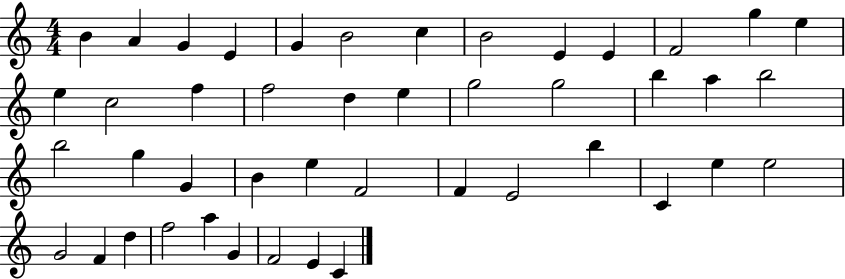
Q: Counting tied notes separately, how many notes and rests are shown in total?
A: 45